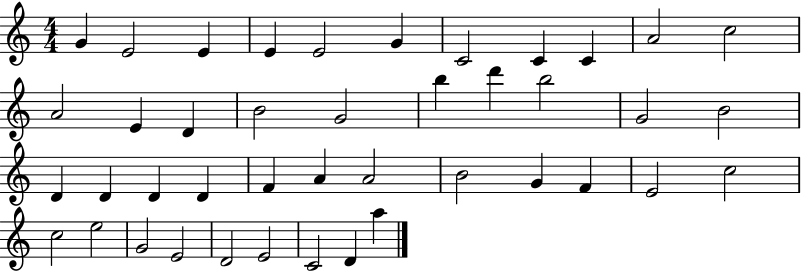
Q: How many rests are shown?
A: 0